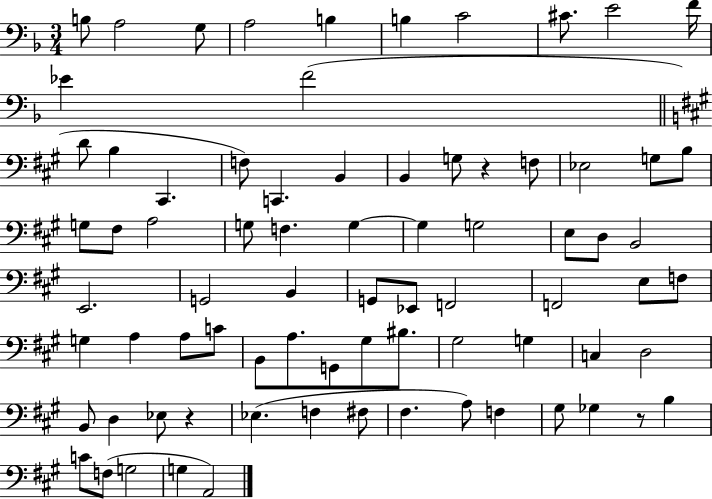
{
  \clef bass
  \numericTimeSignature
  \time 3/4
  \key f \major
  b8 a2 g8 | a2 b4 | b4 c'2 | cis'8. e'2 f'16 | \break ees'4 f'2( | \bar "||" \break \key a \major d'8 b4 cis,4. | f8) c,4. b,4 | b,4 g8 r4 f8 | ees2 g8 b8 | \break g8 fis8 a2 | g8 f4. g4~ | g4 g2 | e8 d8 b,2 | \break e,2. | g,2 b,4 | g,8 ees,8 f,2 | f,2 e8 f8 | \break g4 a4 a8 c'8 | b,8 a8. g,8 gis8 bis8. | gis2 g4 | c4 d2 | \break b,8 d4 ees8 r4 | ees4.( f4 fis8 | fis4. a8) f4 | gis8 ges4 r8 b4 | \break c'8 f8( g2 | g4 a,2) | \bar "|."
}